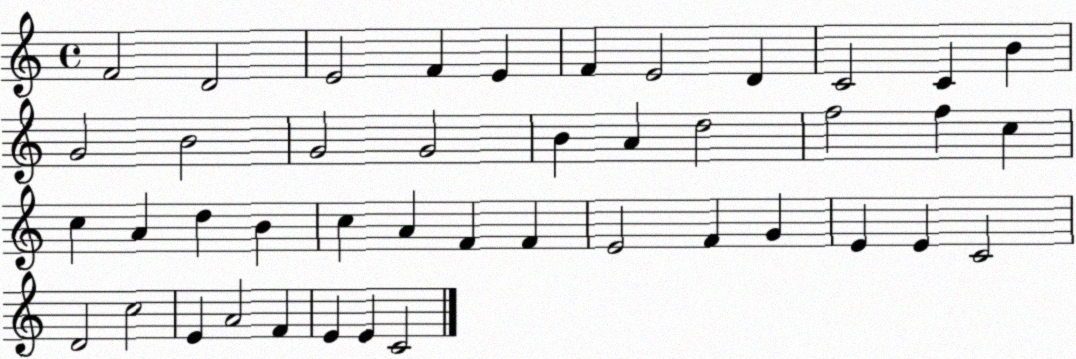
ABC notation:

X:1
T:
M:C
L:1/8
K:C
F4 D4 | E4 F2 E2 | F2 E4 D2 | C4 C2 B2 |
G4 B4 | G4 G4 | B2 A2 d4 | f4 f2 c2 |
c2 A2 d2 B2 | c2 A2 F2 F2 | E4 F2 G2 | E2 E2 C4 |
D4 c4 | E2 A4 F2 | E2 E2 C4 |]